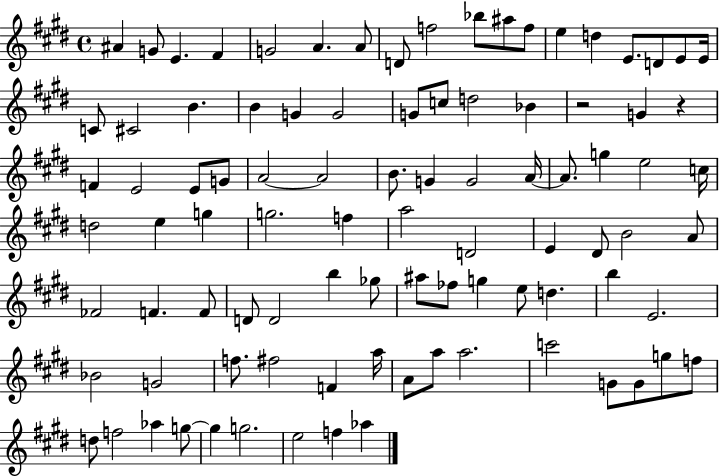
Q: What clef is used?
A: treble